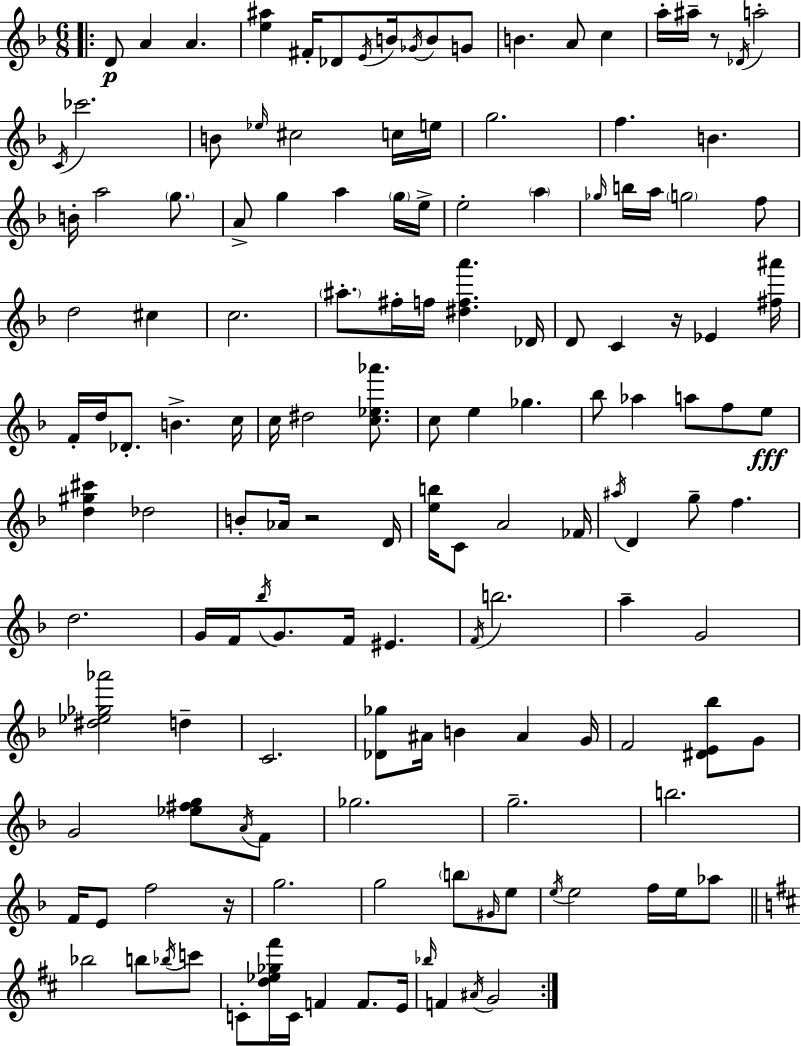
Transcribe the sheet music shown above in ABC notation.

X:1
T:
M:6/8
L:1/8
K:Dm
|: !p!D A2 A3 | [e^a]2 .^F/2 _D {/E/2} =B/2 {/_G/2} =B =G | =B3 A c2 | .a/2 !tenuto!^a/2 z {/_D/2} .=a4 |
{/C/2} _c'6 | =B {_e/2} ^c4 =c/2 =e/2 | g6 | f3 =B3 |
.=B/2 a4 g3/2 | !accent!A g2 a2 g/2 !accent!e/2 | .e4 a2 | {_g/2} =b/2 a/2 =g4 f |
d4 ^c2 | c6 | .^a3/2 .^f/2 =f/2 [^d=f=a']3 _D/2 | D C2 z/2 _E2 [^f^a']/2 |
.F/2 d/2 ._D3/2 !accent!=B3 c/2 | c/2 ^d4 [c_e_a']3/2 | c e2 _g3 | b _a2 =a f !fff!e |
[d^g^c']2 _d4 | .=B _A/2 z4 D/2 | [e=b]/2 C A4 _F/2 | {/^a/2} D2 !tenuto!g f3 |
d6 | G/2 F/2 {/b/2} G3/2 F/2 ^E3 | {/F/2} =b6 | !tenuto!a2 G4 |
[^d_e_g_a']4 !tenuto!=d2 | C6 | [_D_g] ^A/2 =B2 ^A2 =G/2 | F4 [^DEb] G |
G4 [_e^fg] {/A/2} =F | _g6 | !tenuto!g6 | =b6 |
F/2 E f4 z/2 | g6 | g4 =b {^G/2} e | {/e/2} e4 f/2 e/2 _a ||
K:Bm
_b4 =b {/_b/2} =c' | .=C [d_e_gf']/2 =C/2 =F2 =F3/2 =E/2 | {_b/2} =F2 {/^A/2} G4 :|